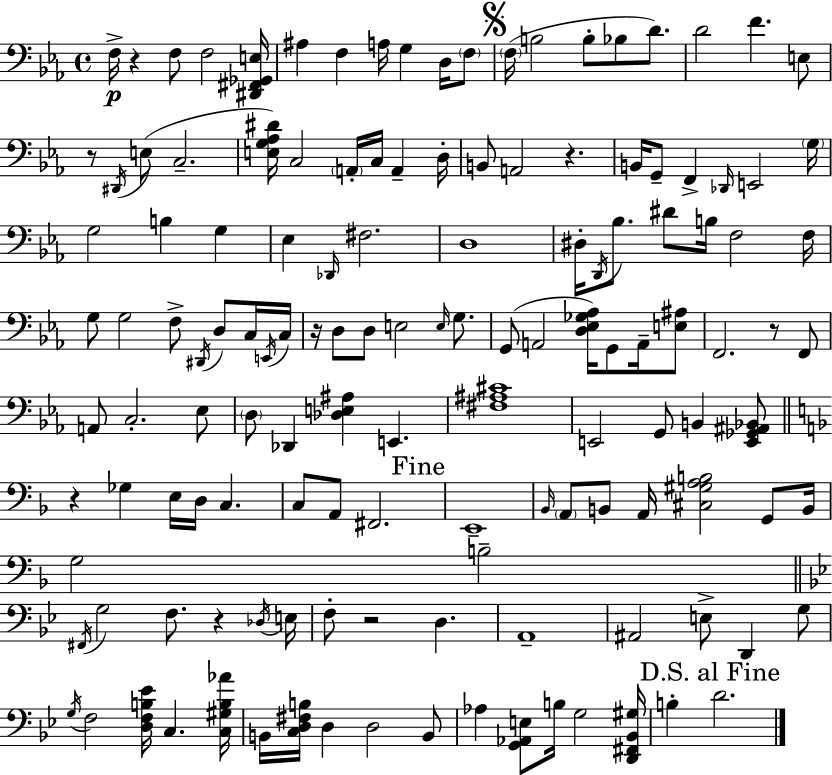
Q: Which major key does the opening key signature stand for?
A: Eb major